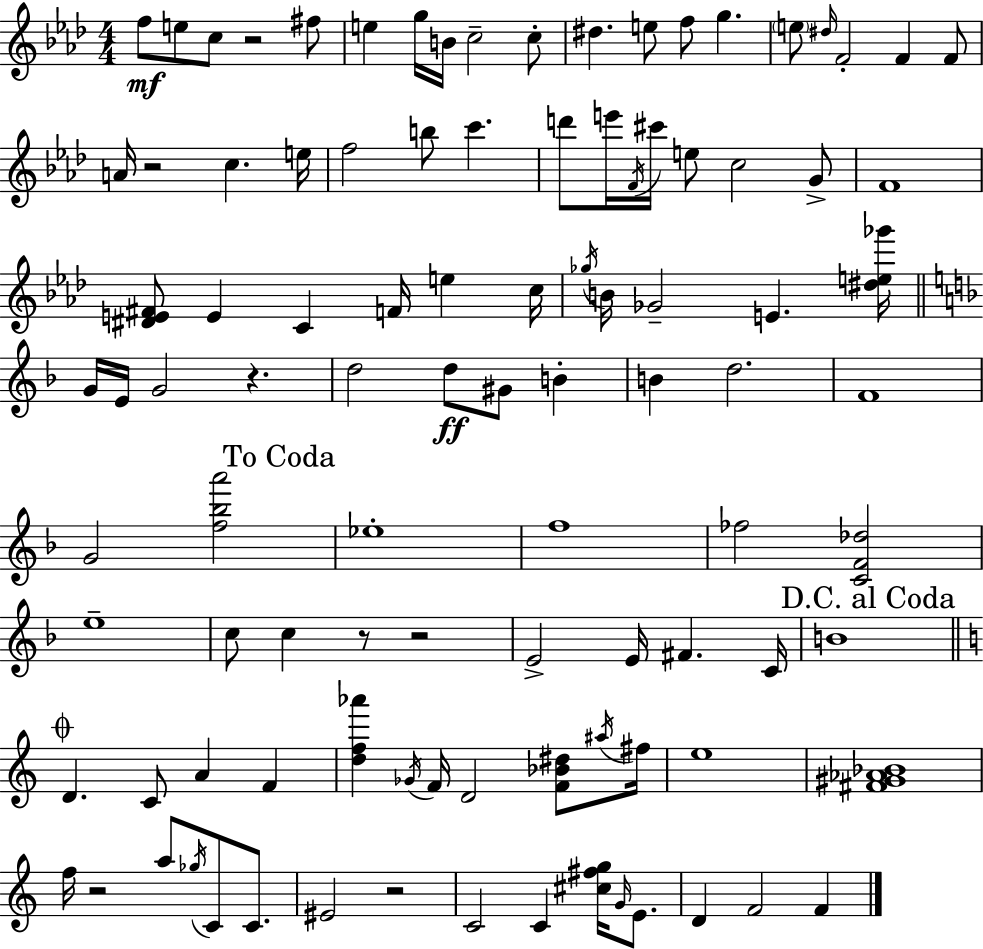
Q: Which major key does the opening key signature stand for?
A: Ab major